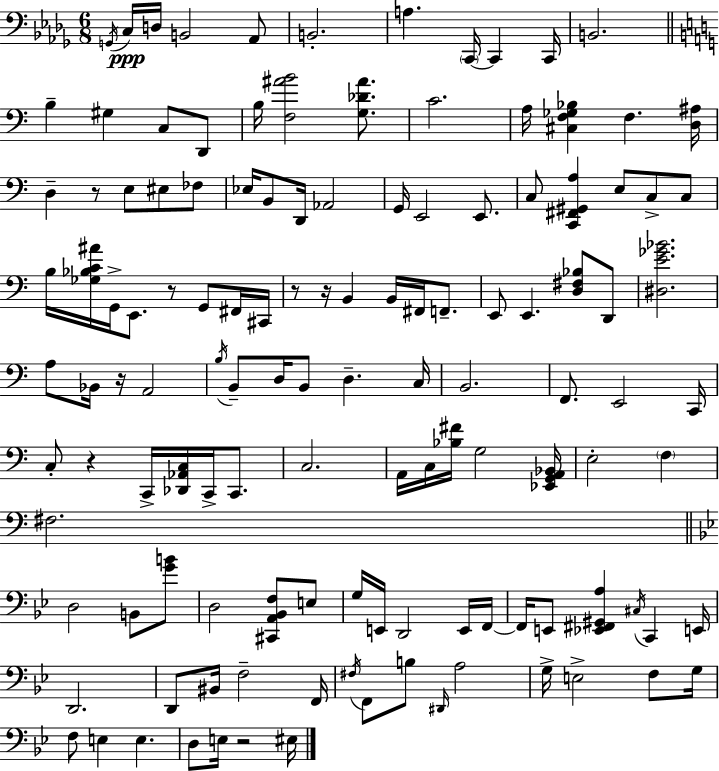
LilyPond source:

{
  \clef bass
  \numericTimeSignature
  \time 6/8
  \key bes \minor
  \acciaccatura { g,16 }\ppp c16 d16 b,2 aes,8 | b,2.-. | a4. \parenthesize c,16~ c,4 c,16 | b,2. | \break \bar "||" \break \key a \minor b4-- gis4 c8 d,8 | b16 <f ais' b'>2 <g des' ais'>8. | c'2. | a16 <cis f ges bes>4 f4. <d ais>16 | \break d4-- r8 e8 eis8 fes8 | ees16 b,8 d,16 aes,2 | g,16 e,2 e,8. | c8 <c, fis, gis, a>4 e8 c8-> c8 | \break b16 <ges bes c' ais'>16 g,16-> e,8. r8 g,8 fis,16 cis,16 | r8 r16 b,4 b,16 fis,16 f,8.-- | e,8 e,4. <d fis bes>8 d,8 | <dis e' ges' bes'>2. | \break a8 bes,16 r16 a,2 | \acciaccatura { b16 } b,8-- d16 b,8 d4.-- c16 | b,2. | f,8. e,2 c,16 | \break c8-. r4 c,16-> <des, aes, c>16 c,16-> c,8. | c2. | a,16 c16 <bes fis'>16 g2 <ees, g, a, bes,>16 | e2-. \parenthesize f4 | \break fis2. | \bar "||" \break \key bes \major d2 b,8 <g' b'>8 | d2 <cis, a, bes, f>8 e8 | g16 e,16 d,2 e,16 f,16~ | f,16 e,8 <ees, fis, gis, a>4 \acciaccatura { cis16 } c,4 e,16 | \break d,2. | d,8 bis,16 f2-- f,16 | \acciaccatura { fis16 } f,8 b8 \grace { dis,16 } a2 | g16-> e2-> f8 g16 | \break f8 e4 e4. | d8 e16 r2 eis16 | \bar "|."
}